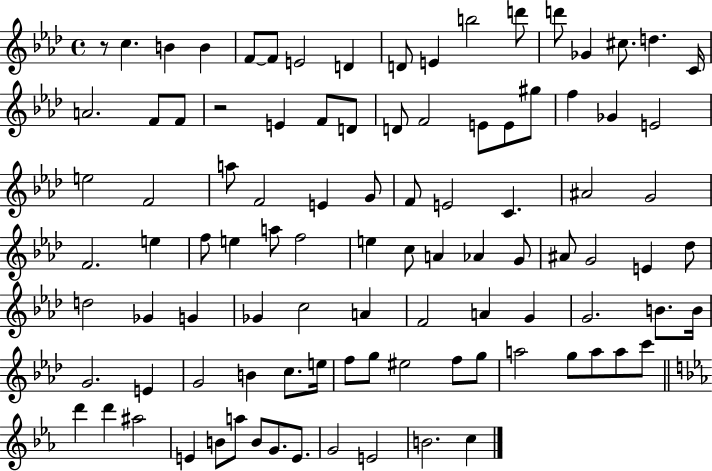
X:1
T:
M:C
L:1/8
K:Ab
z c3 =B2 =B2 | F- F =E4 =D2 | =D =E2 =b4 =d' | =d' _G2 ^c3/2 =d3 =C/2 |
=A6 F F | z4 =E2 F =D | =D F4 =E =E ^g | f2 _G2 =E4 |
=e4 F4 | =a F4 =E2 G | F =E4 C3 | ^A4 G4 |
F6 =e2 | f =e2 =a f4 | =e2 c =A2 _A2 G | ^A G4 =E2 d |
=d4 _G2 =G2 | _G2 c4 =A2 | F4 =A2 G2 | G6 =B3/2 =B/2 |
G6 =E2 | G4 =B2 c3/2 =e/2 | f g ^e4 f g | =a4 g =a =a c' ||
K:Eb
d'2 d'2 ^a4 | =E2 =B =a =B G3/2 =E3/2 | G4 =E4 | =B6 c2 |]